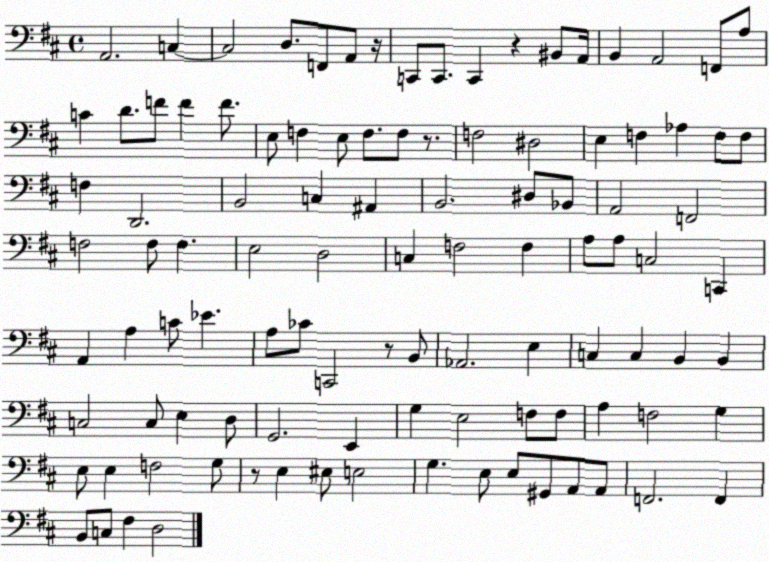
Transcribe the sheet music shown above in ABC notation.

X:1
T:
M:C
L:1/8
K:D clef=bass
A,,6 =C,2- | =C,4 D,3/2 =F,, A,, z/2 | =C,, =C,,3/2 =C,,2 z2 ^B,, A,,/2 | B,,2 A,,4 =F,, A, |
=C2 D3/2 =F =F2 =F3/2 | E, =F,2 E, =F,3/2 =F, z3/2 | =F,4 ^D,4 | E,2 =F,2 _A,2 =F, =F, |
=F,2 D,,6 | B,,4 =C,2 ^A,,2 | B,,6 ^D, _B,, | A,,4 =F,,4 |
=F,4 =F, =F,3 | E,4 D,4 | =C,2 =F,4 =F,2 | A, A, =C,4 =C,,2 |
A,,2 A,2 =C _E3 | A, _C =C,,4 z B,, | _A,,6 E,2 | =C,2 =C,2 B,,2 B,,2 |
=C,4 =C, E,2 D, | G,,6 E,,2 | G,2 E,4 =F, =F, | A,2 =F,4 G,2 |
E, E,2 =F,4 G, | z E,2 ^E, =E,4 | G,3 E, E, ^G,, A,, A,, | =F,,6 =F,,2 |
B,, =C, F,2 D,4 |]